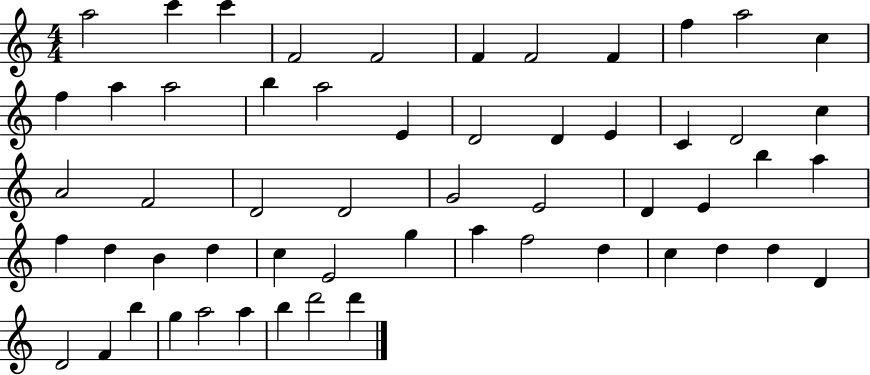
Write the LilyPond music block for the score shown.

{
  \clef treble
  \numericTimeSignature
  \time 4/4
  \key c \major
  a''2 c'''4 c'''4 | f'2 f'2 | f'4 f'2 f'4 | f''4 a''2 c''4 | \break f''4 a''4 a''2 | b''4 a''2 e'4 | d'2 d'4 e'4 | c'4 d'2 c''4 | \break a'2 f'2 | d'2 d'2 | g'2 e'2 | d'4 e'4 b''4 a''4 | \break f''4 d''4 b'4 d''4 | c''4 e'2 g''4 | a''4 f''2 d''4 | c''4 d''4 d''4 d'4 | \break d'2 f'4 b''4 | g''4 a''2 a''4 | b''4 d'''2 d'''4 | \bar "|."
}